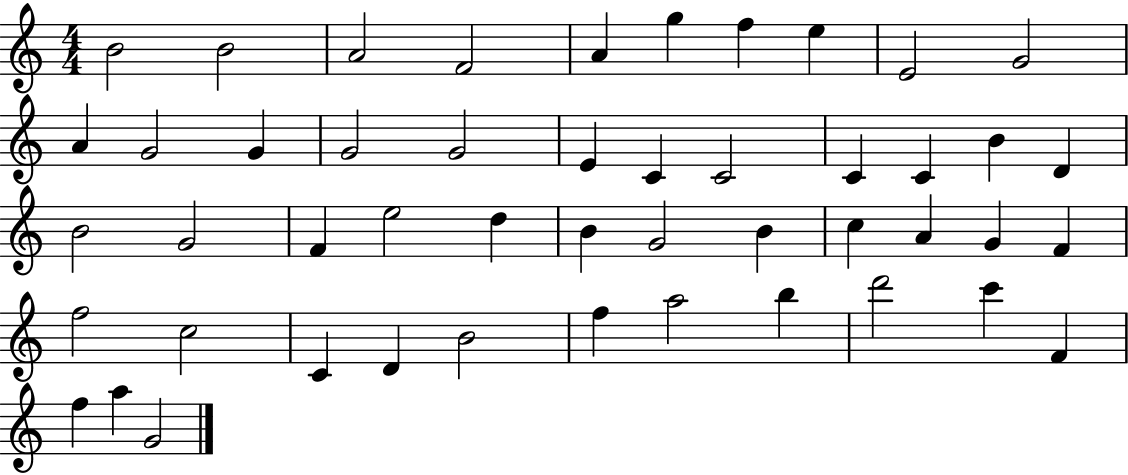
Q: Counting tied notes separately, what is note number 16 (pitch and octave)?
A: E4